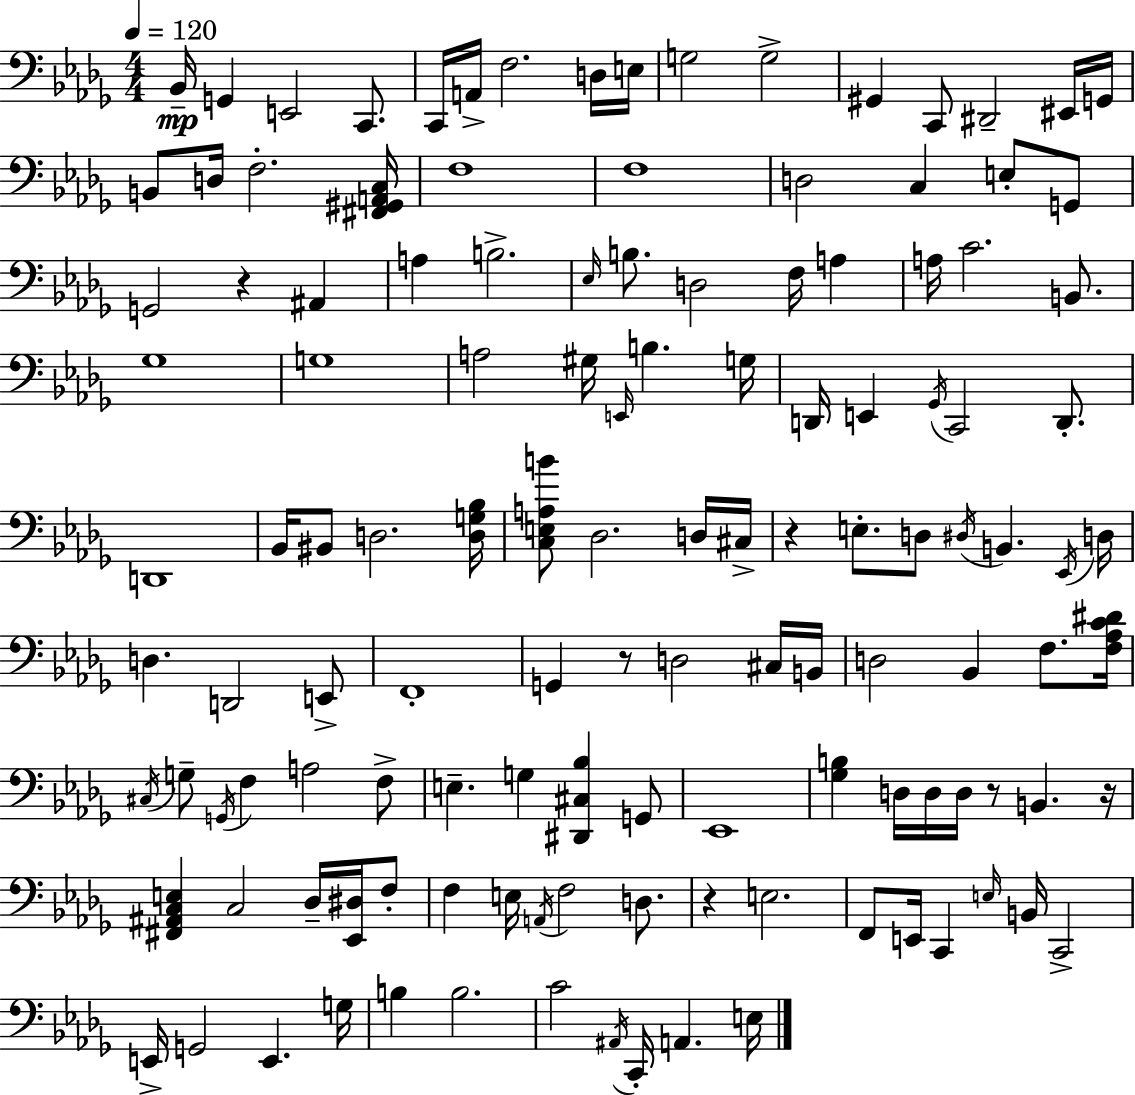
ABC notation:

X:1
T:
M:4/4
L:1/8
Q:1/4=120
K:Bbm clef=bass
!mp!!tenuto!B,,/2 =G,,2 =E,,4 C,,3/2 | C,,/2 !accent!=A,,/2 F,6 =D,/2 =E,/2 | =G,4 !accent!=G,4 | ^G,,2 C,, !tenuto!^D,,4 ^E,,/2 =G,,/2 |
=B,, =D,/2 .F,6 [^F,,^G,,=A,,C,]/2 | F,8 | F,8 | =D,4 C,2 .=E, =G,, |
=G,,4 z2 ^A,,2 | =A,2 !accent!=B,6 | {E,/2} =B,3/2 =D,4 F,/2 =A,2 | =A,/2 C6 =B,,3/2 |
G,8 | =G,8 | =A,4 ^G,/2 {=E,,/2} =B,3 =G,/2 | =D,,/2 =E,,2 {/G,,/2} C,,4 .=D,,3/2 |
=D,,8 | B,,/2 ^B,, =D,6 [=D,=G,_B,]/2 | [C,=E,=A,=B] D,6 =D,/2 !accent!^C,/2 | z2 .=E,3/2 =D, {/^D,/2} =B,,3 {/_E,,/2} =D,/2 |
=D,3 =D,,4 !accent!=E,, | .F,,8 | =G,,2 z =D,4 ^C,/2 =B,,/2 | =D,4 B,,2 F,3/2 [F,A,C^D]/2 |
{/^C,/2} !tenuto!=G, {/=G,,/2} F,2 =A,4 !accent!F, | !tenuto!=E,3 =G,2 [^D,,^C,B,]2 =G,, | E,,8 | [G,=B,]2 =D,/2 =D,/2 =D,/2 z =B,,3 z/2 |
[^F,,^A,,C,=E,]2 C,4 !tenuto!D,/2 [_E,,^D,]/2 .=F, | F,2 =E,/2 {/=A,,/2} F,4 =D,3/2 | z2 =E,6 | F,, =E,,/2 C,,2 {=E,/2} =B,,/2 !accent!C,,4 |
!accent!=E,,/2 =G,,4 =E,,3 =G,/2 | =B,2 =B,6 | C4 {/^A,,/2} .C,,/2 =A,,3 =E,/2 |]